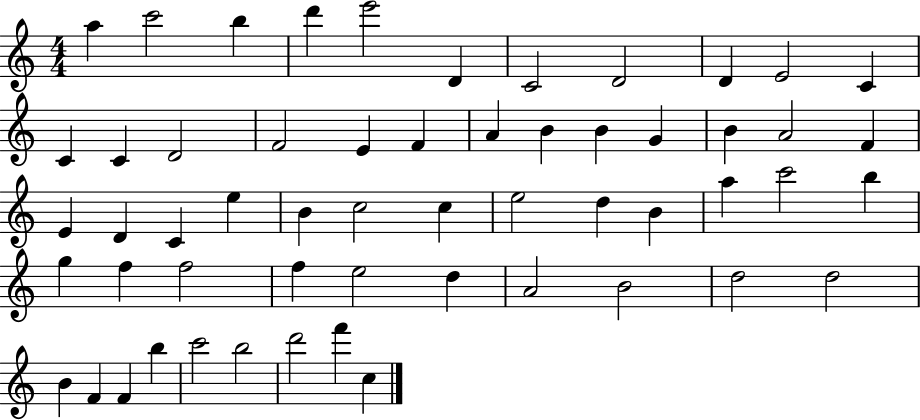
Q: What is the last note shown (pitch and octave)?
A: C5